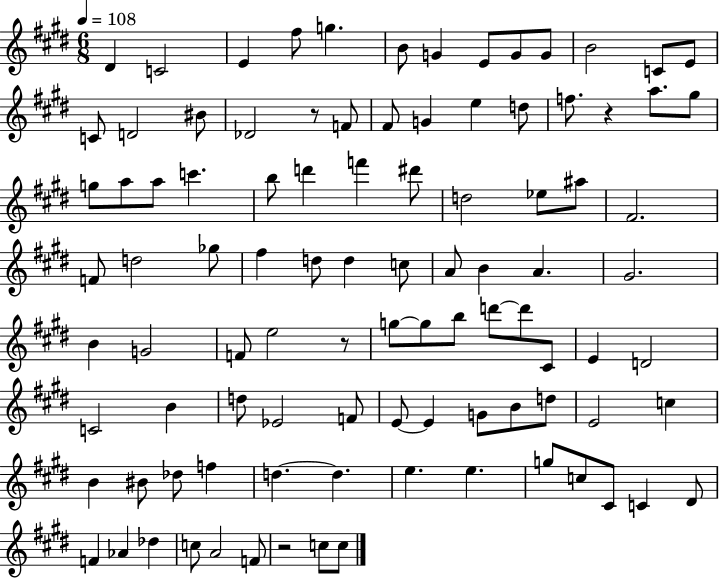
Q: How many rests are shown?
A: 4